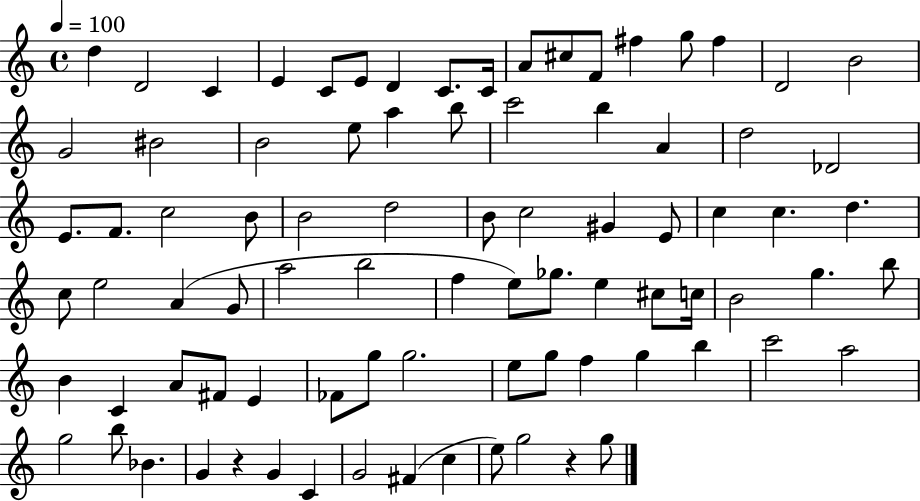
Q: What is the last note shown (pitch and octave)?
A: G5